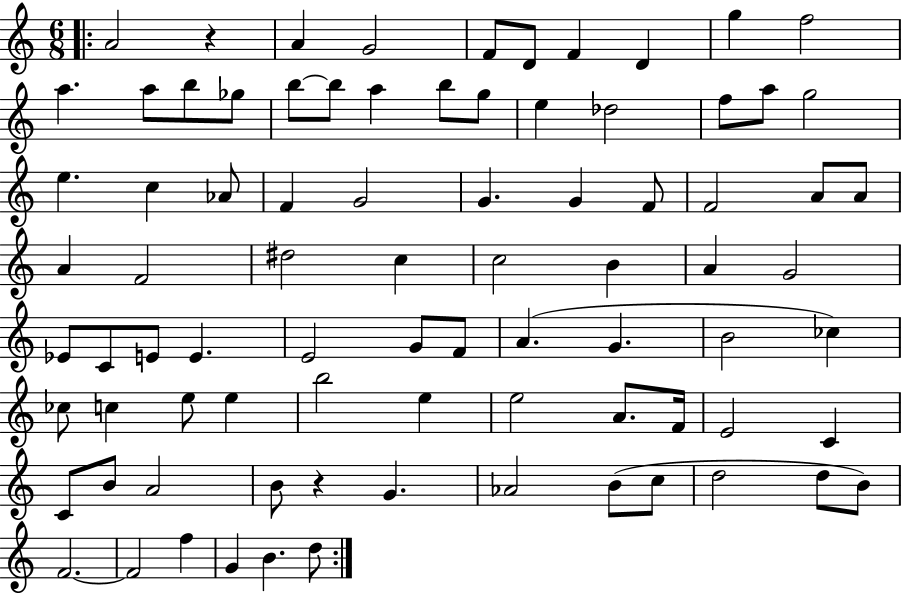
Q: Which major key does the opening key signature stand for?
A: C major